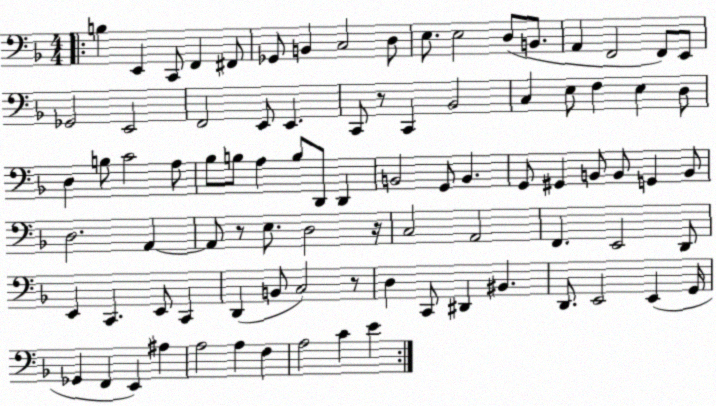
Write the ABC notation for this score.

X:1
T:
M:4/4
L:1/8
K:F clef=bass
|: =B,2 E,,2 C,, F,,2 ^F,, | _G,, =B,,2 C,4 D, | E,3/2 E,4 (D, =B,,3/2 | A,,2 F,,4 F,,) E,, |
_G,,4 E,,4 | F,,4 E,, E,,3 | C,, z C,,2 B,,4 | C,2 E, F,2 E,2 D, |
D,2 =B, C4 A, | B, =B, A,2 =B, D,, D,,2 | =B,,4 G,, =B,,3 | G,, ^G,,2 =B,, =B,, =G,,2 =B,, |
D,6 A,,2- | A,, z E,3/2 D,4 z/2 | C,4 A,,4 | F,,3 E,,4 D,, |
E,,2 C,,3 E,, C,,2 | (D,,2 =B,, C,4) z | D,2 C,, ^D,,2 ^B,,3 | D,,3/2 E,,4 (E,,2 G,,/2 |
_G,,2 F,,2 E,,2) ^A,2 | A,4 A,2 F,2 | A,4 C2 E2 :|